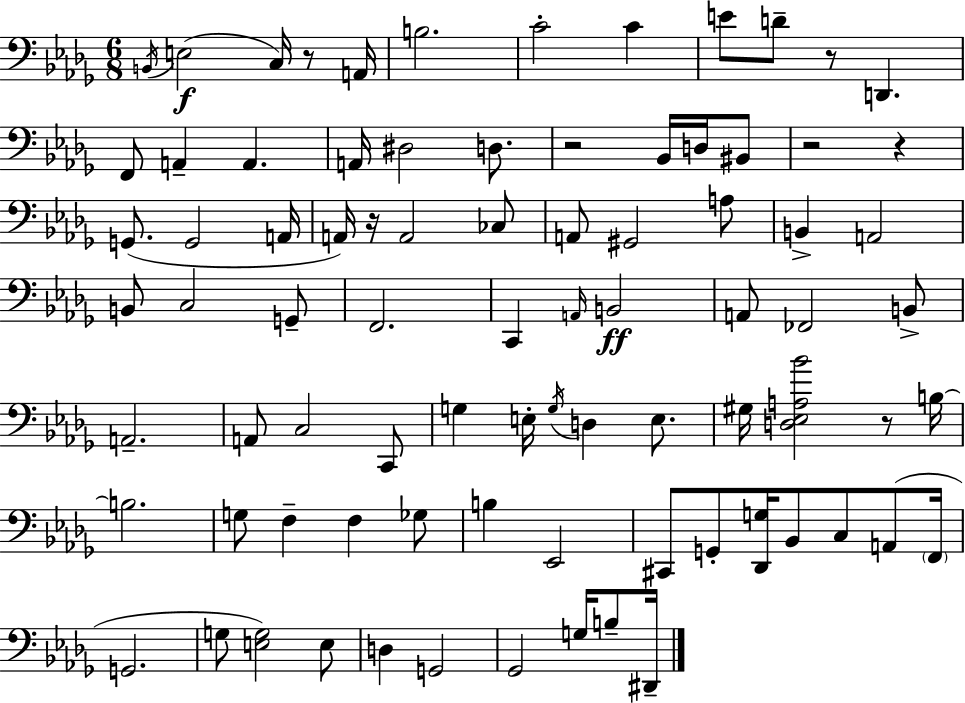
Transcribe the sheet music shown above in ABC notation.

X:1
T:
M:6/8
L:1/8
K:Bbm clef=bass
{/=B,,/2} (!f!=E,4 C,/2) z =A,,/2 | =B,6 | .C4 C2 | =E !tenuto!=D z =D,,3 |
F,, !tenuto!=A,,2 =A,,3 | =A,,/2 ^D,4 =D,3/2 | z4 B,,/2 =D,/2 ^B,, | z4 z2 |
(=G,,3/2 =G,,4 =A,,/2 | =A,,/2) z/2 =A,,4 _C, | =A,, ^G,,4 =A, | !accent!=B,,2 =A,,4 |
=B,, C,4 !tenuto!=G,, | F,,6 | C,,2 {=A,,/2} !ff!=B,,4 | =A,, _F,,4 !accent!=B,, |
!tenuto!=A,,6 | =A,, C,4 C,, | =G,2 .=E,/2 {/=G,/2} =D,2 =E,3/2 | ^G,/2 [=D,E,=A,B]4 z =B,/2- |
=B,6 | =G, !tenuto!F,2 F,2 _G, | =B,2 E,,4 | ^C,, .=G,, [D,,=G,]/2 B,, =C, (=A,, F,,/2 |
=G,,6 | =G, [=E,=G,]4) =E, | =D,2 =G,,4 | G,,4 =G,/2 !tenuto!=B, !tenuto!^D,,/2 |]